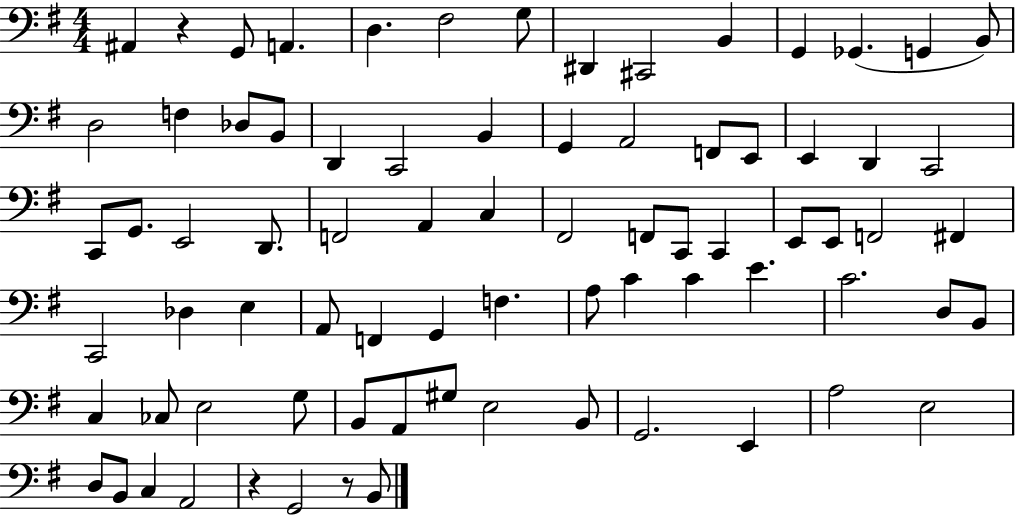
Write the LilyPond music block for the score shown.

{
  \clef bass
  \numericTimeSignature
  \time 4/4
  \key g \major
  ais,4 r4 g,8 a,4. | d4. fis2 g8 | dis,4 cis,2 b,4 | g,4 ges,4.( g,4 b,8) | \break d2 f4 des8 b,8 | d,4 c,2 b,4 | g,4 a,2 f,8 e,8 | e,4 d,4 c,2 | \break c,8 g,8. e,2 d,8. | f,2 a,4 c4 | fis,2 f,8 c,8 c,4 | e,8 e,8 f,2 fis,4 | \break c,2 des4 e4 | a,8 f,4 g,4 f4. | a8 c'4 c'4 e'4. | c'2. d8 b,8 | \break c4 ces8 e2 g8 | b,8 a,8 gis8 e2 b,8 | g,2. e,4 | a2 e2 | \break d8 b,8 c4 a,2 | r4 g,2 r8 b,8 | \bar "|."
}